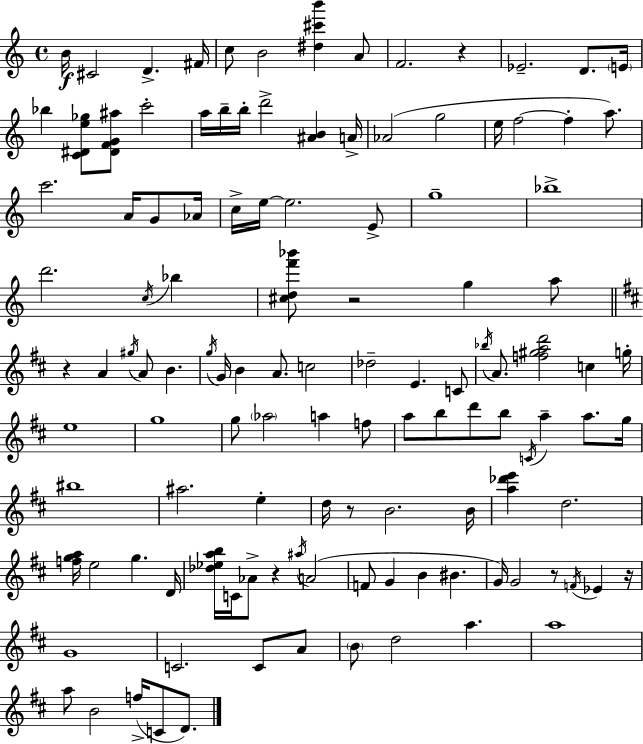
X:1
T:
M:C
L:1/8
K:C
!f!B/2 ^C4 !accent!D3 ^F/2 | c B4 [^d^c'b']2 A | F6 z2 | !tenuto!_E6 D3/2 =E/2 |
_b2 [C^De_g] [^DF=G^a] .c'4 | a/2 !tenuto!b/2 .b/2 !accent!d'4 [^AB]2 !accent!=A/2 | (_A4 g4 | e/2 f4- .f2 a3/2) |
c'6 A/2 G _A/2 | !accent!c/2 e/2- e6 !accent!E | !tenuto!g8 | !accent!_b8 |
d'6 {/c/2} _b2 | [^cdf'_b'] z4 g2 a ||
K:D
z2 A2 {/^g/2} A B3 | {/g/2} G/2 B2 A3/2 =c4 | !tenuto!_d4 E3 =C | {/_b/2} A3/2 [=f^gad']4 =c2 .=g/2 |
e8 | g8 | g _a4 =a2 =f | a b d' b {/=C/2} !tenuto!a2 a3/2 g/2 |
^b8 | ^a6 .e2 | d/2 z B6 B/2 | [a_d'e']2 =d6 |
[=fga]/2 e4 g3 D/2 | [_d_eab]/2 =C/2 !accent!_A z2 {/^a/2} (=A4 | =F G2 B2 ^B3 | G/2) G4 z {/=F/2} _E2 z/2 |
G8 | =C6 =C A | B d4 a3 | a8 |
a B4 (!accent!=f/2 =C D3/2) |]